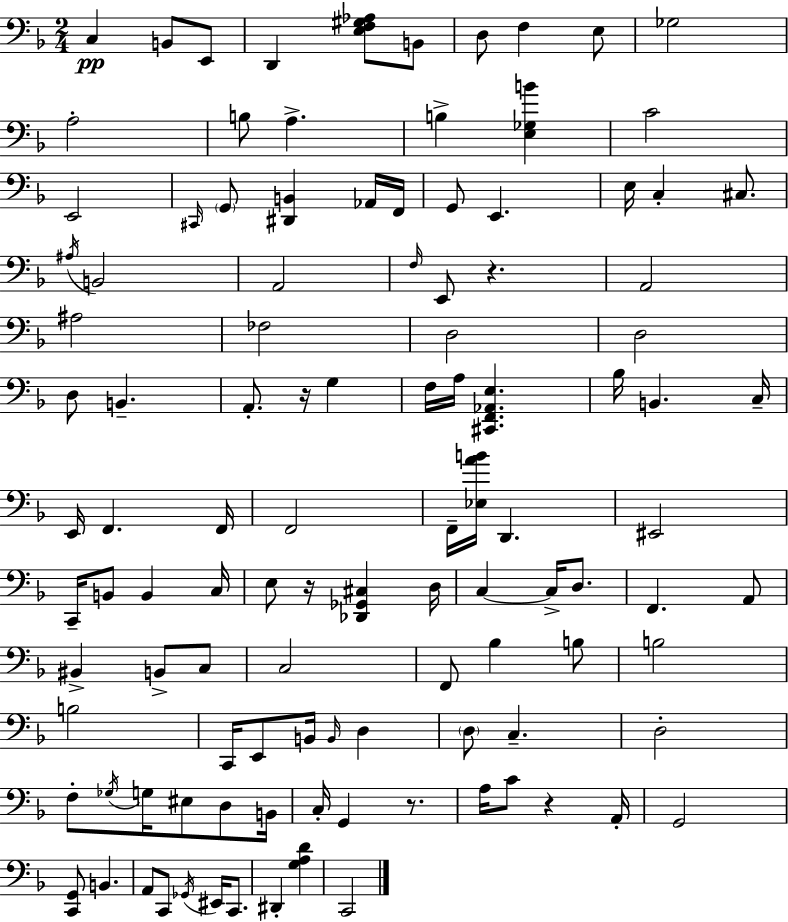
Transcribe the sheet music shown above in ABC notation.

X:1
T:
M:2/4
L:1/8
K:Dm clef=bass
!pp!C,2 =B,, E,, | D,,2 [E,F,^G,_A,] =B,, | D, F,2 E, | _G,4 |
.A,4 | =B, !accent!A,3 | !accent!=B,2 [E,_G,=B]2 | C4 |
E,,4 | {^C,,/2} G,, [^D,,=B,,]2 _A,,/2 F,,/2 | G,, E,,3 | E,/2 .C,2 ^C,3/2 |
{/^A,/2} =B,,4 | A,,4 | {F,/2} E,, z3 | A,,4 |
^A,4 | _F,4 | D,4 | D,4 |
D, !tenuto!=B,,3 | .A,,3/2 z/2 G,2 | F,/2 A,/2 [^C,,F,,_A,,E,]3 | B,/2 =B,,3 !tenuto!C,/2 |
E,,/2 F,,3 F,,/2 | F,,4 | !tenuto!F,,/2 [_E,A=B]/2 D,,3 | ^E,,4 |
!tenuto!C,,/2 =B,, =B,,2 C,/2 | E, z/2 [_D,,_G,,^C,]2 =D,/2 | C,2- !accent!C,/2 D,3/2 | F,,3 A,, |
!accent!^B,,2 !accent!=B,, C, | C,4 | F,, B,2 =B, | =B,4 |
=B,4 | C,,/2 E,, =B,,/2 {=B,,/2} D,2 | D, !tenuto!C,3 | .D,4 |
.F, {/_G,/2} =G,/2 ^E, D, =B,,/2 | .C,/2 G,,2 z3/2 | A,/2 C z2 .A,,/2 | G,,4 |
[C,,G,,] =B,,3 | A,, C,, {/_G,,/2} ^E,,/2 C,,3/2 | .^D,,2 [G,A,=D]2 | C,,4 |]